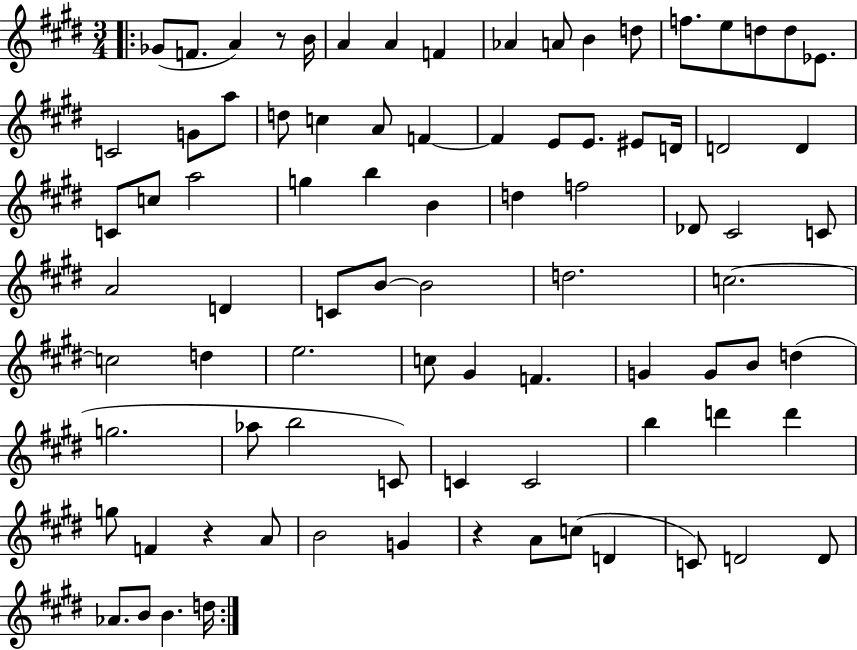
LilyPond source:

{
  \clef treble
  \numericTimeSignature
  \time 3/4
  \key e \major
  \repeat volta 2 { \bar ".|:" ges'8( f'8. a'4) r8 b'16 | a'4 a'4 f'4 | aes'4 a'8 b'4 d''8 | f''8. e''8 d''8 d''8 ees'8. | \break c'2 g'8 a''8 | d''8 c''4 a'8 f'4~ | f'4 e'8 e'8. eis'8 d'16 | d'2 d'4 | \break c'8 c''8 a''2 | g''4 b''4 b'4 | d''4 f''2 | des'8 cis'2 c'8 | \break a'2 d'4 | c'8 b'8~ b'2 | d''2. | c''2.~ | \break c''2 d''4 | e''2. | c''8 gis'4 f'4. | g'4 g'8 b'8 d''4( | \break g''2. | aes''8 b''2 c'8) | c'4 c'2 | b''4 d'''4 d'''4 | \break g''8 f'4 r4 a'8 | b'2 g'4 | r4 a'8 c''8( d'4 | c'8) d'2 d'8 | \break aes'8. b'8 b'4. d''16 | }
}